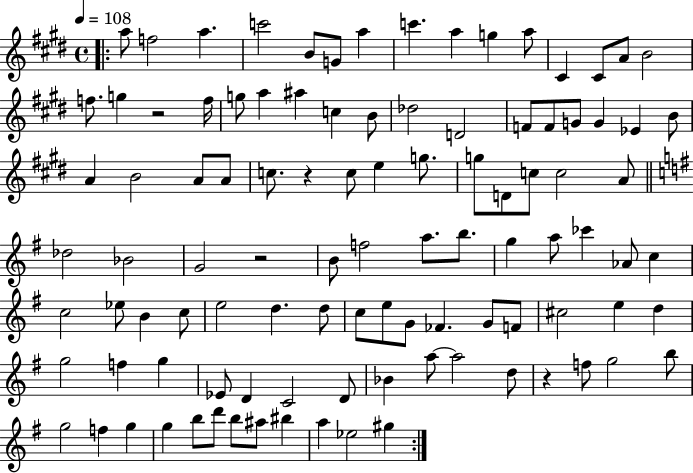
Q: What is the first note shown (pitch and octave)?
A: A5